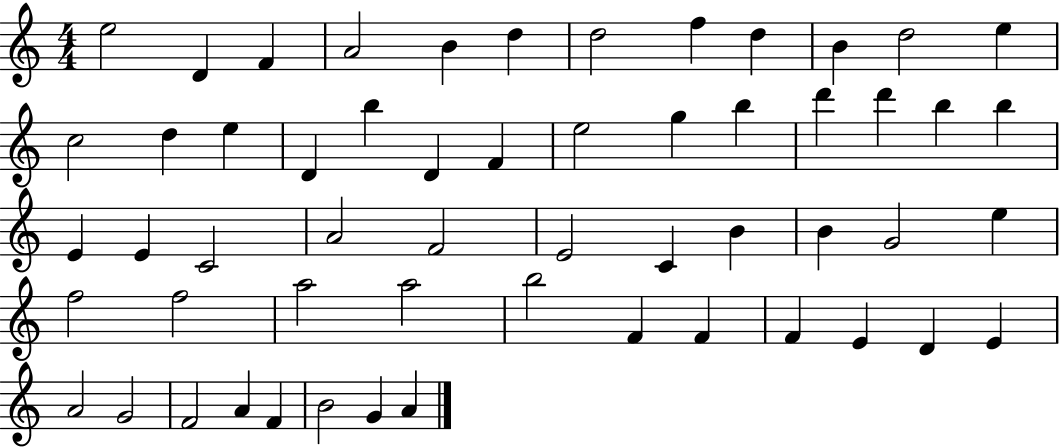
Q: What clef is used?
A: treble